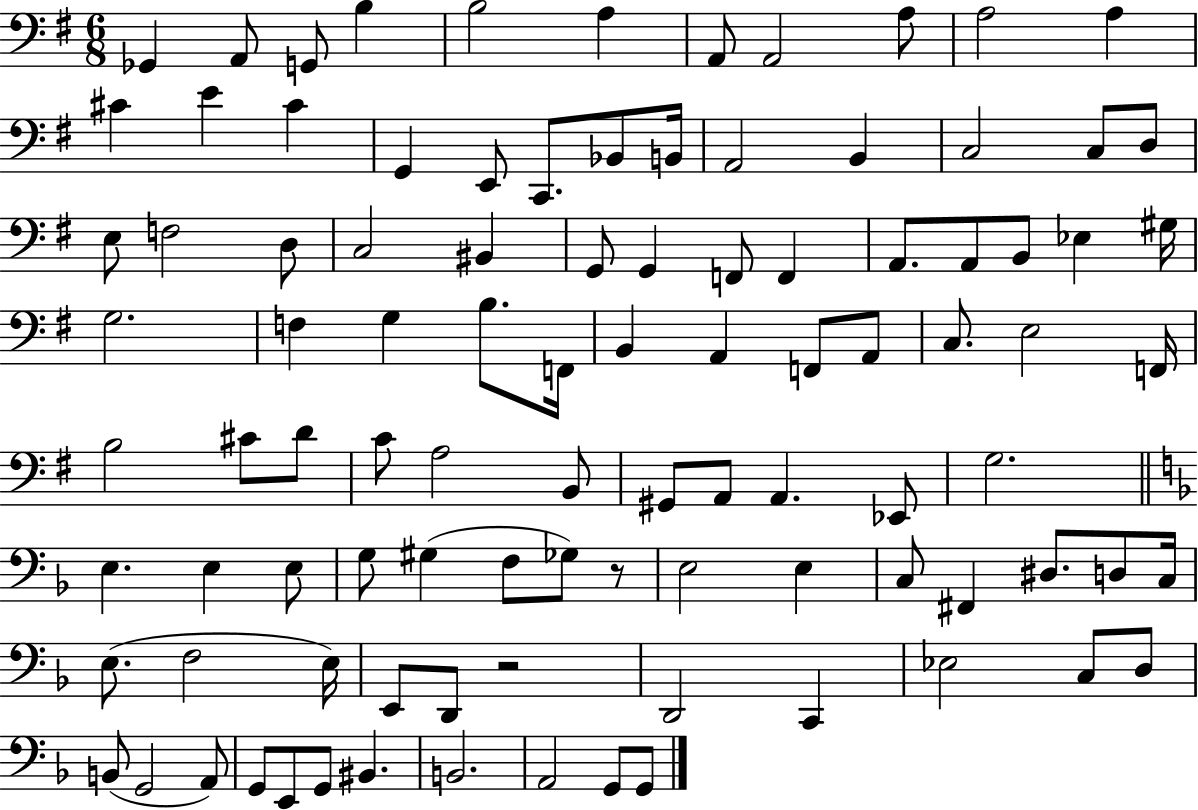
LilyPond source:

{
  \clef bass
  \numericTimeSignature
  \time 6/8
  \key g \major
  ges,4 a,8 g,8 b4 | b2 a4 | a,8 a,2 a8 | a2 a4 | \break cis'4 e'4 cis'4 | g,4 e,8 c,8. bes,8 b,16 | a,2 b,4 | c2 c8 d8 | \break e8 f2 d8 | c2 bis,4 | g,8 g,4 f,8 f,4 | a,8. a,8 b,8 ees4 gis16 | \break g2. | f4 g4 b8. f,16 | b,4 a,4 f,8 a,8 | c8. e2 f,16 | \break b2 cis'8 d'8 | c'8 a2 b,8 | gis,8 a,8 a,4. ees,8 | g2. | \break \bar "||" \break \key f \major e4. e4 e8 | g8 gis4( f8 ges8) r8 | e2 e4 | c8 fis,4 dis8. d8 c16 | \break e8.( f2 e16) | e,8 d,8 r2 | d,2 c,4 | ees2 c8 d8 | \break b,8( g,2 a,8) | g,8 e,8 g,8 bis,4. | b,2. | a,2 g,8 g,8 | \break \bar "|."
}